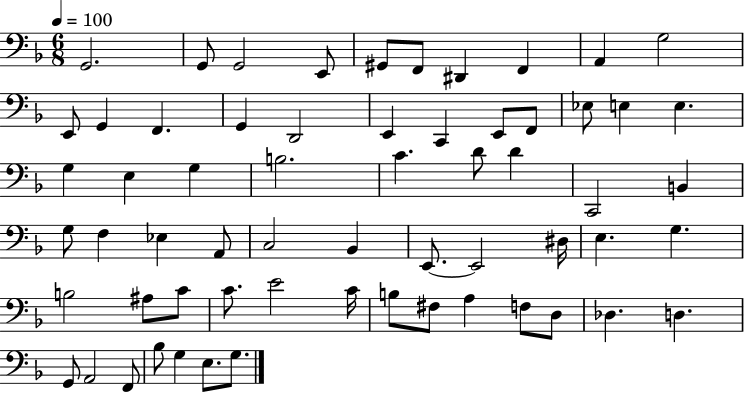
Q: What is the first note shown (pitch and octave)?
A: G2